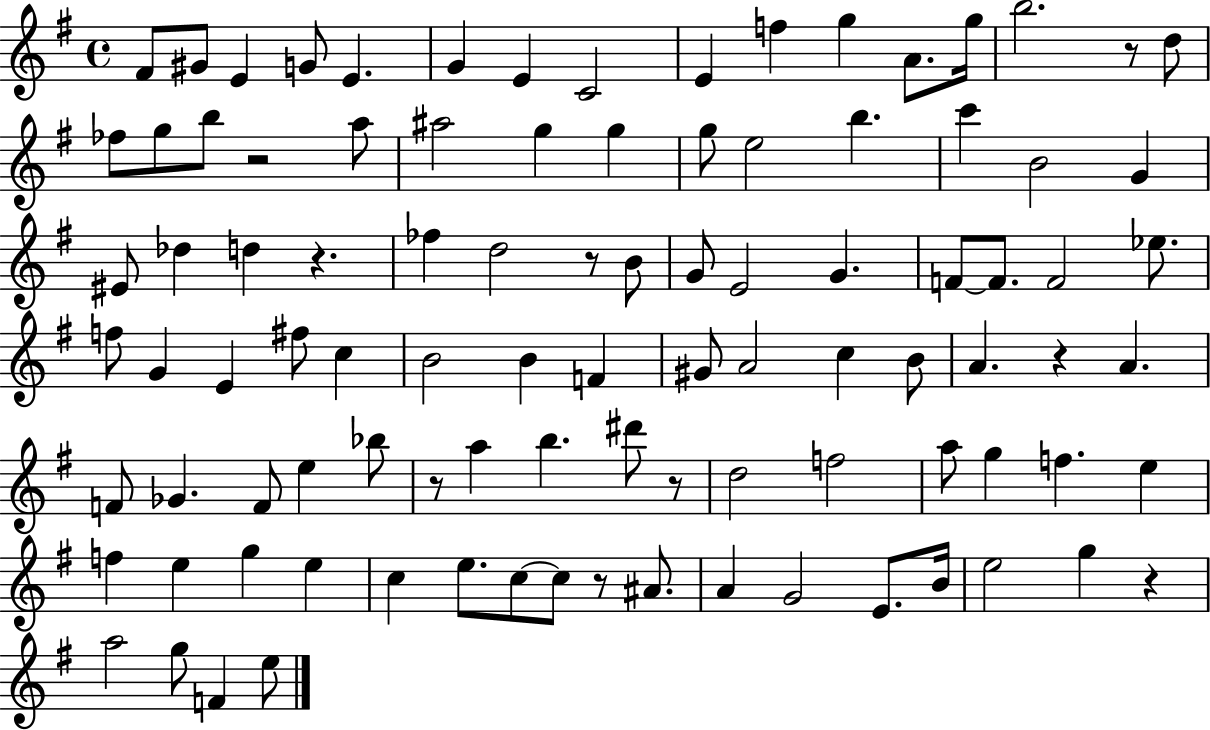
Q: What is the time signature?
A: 4/4